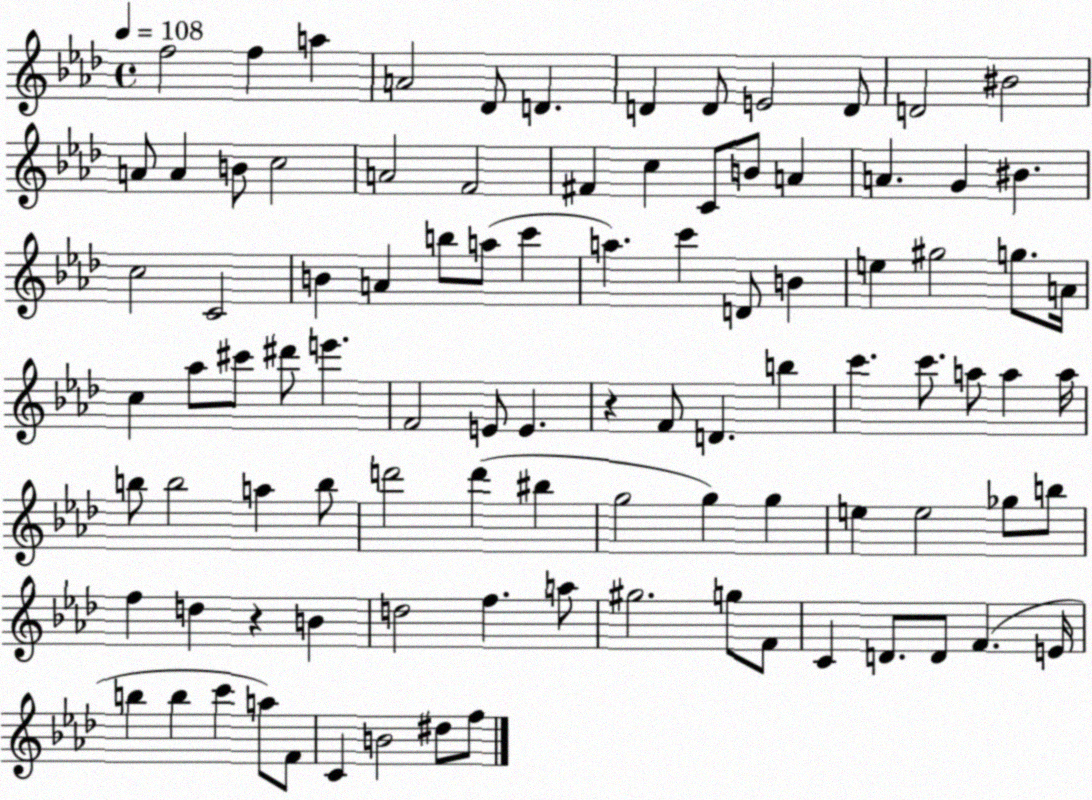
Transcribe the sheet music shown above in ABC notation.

X:1
T:
M:C
L:1/8
Q:1/4=108
K:Ab
f4 f2 =a2 | =A4 D =D3 | =D2 =D =E4 =D | =D4 ^B4 |
=A =A2 =B c4 | =A4 F4 | ^F2 c2 C =B =A2 | =A3 G2 ^B3 |
c4 C4 | =B2 =A2 =b (=a c'2 | =a3) c'2 =D =B2 | =e2 ^g4 =g3/2 =A/2 |
c2 a ^c' ^d' =e'3 | F4 =E =E3 | z2 F =D3 =b2 | c'3 c'3/2 =a =a2 =a/2 |
=b =b4 =a2 =b | =d'4 (=d'2 ^b2 | g4 g2) g2 | =e2 =e4 _g =b |
f2 =d2 z2 =B2 | =d4 f3 =a | ^g6 =g F | C2 =D3/2 =D (F3 =E/2 |
=b2 =b2 c'2 =a) F | C2 =B4 ^d f |]